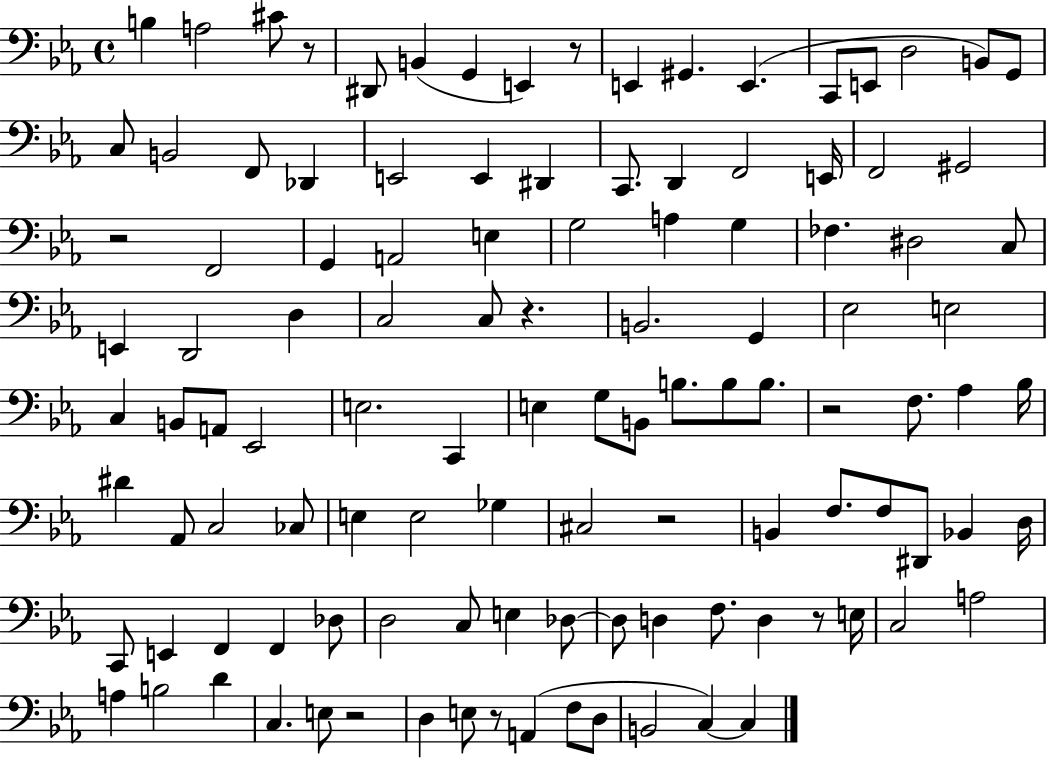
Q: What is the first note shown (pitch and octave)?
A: B3